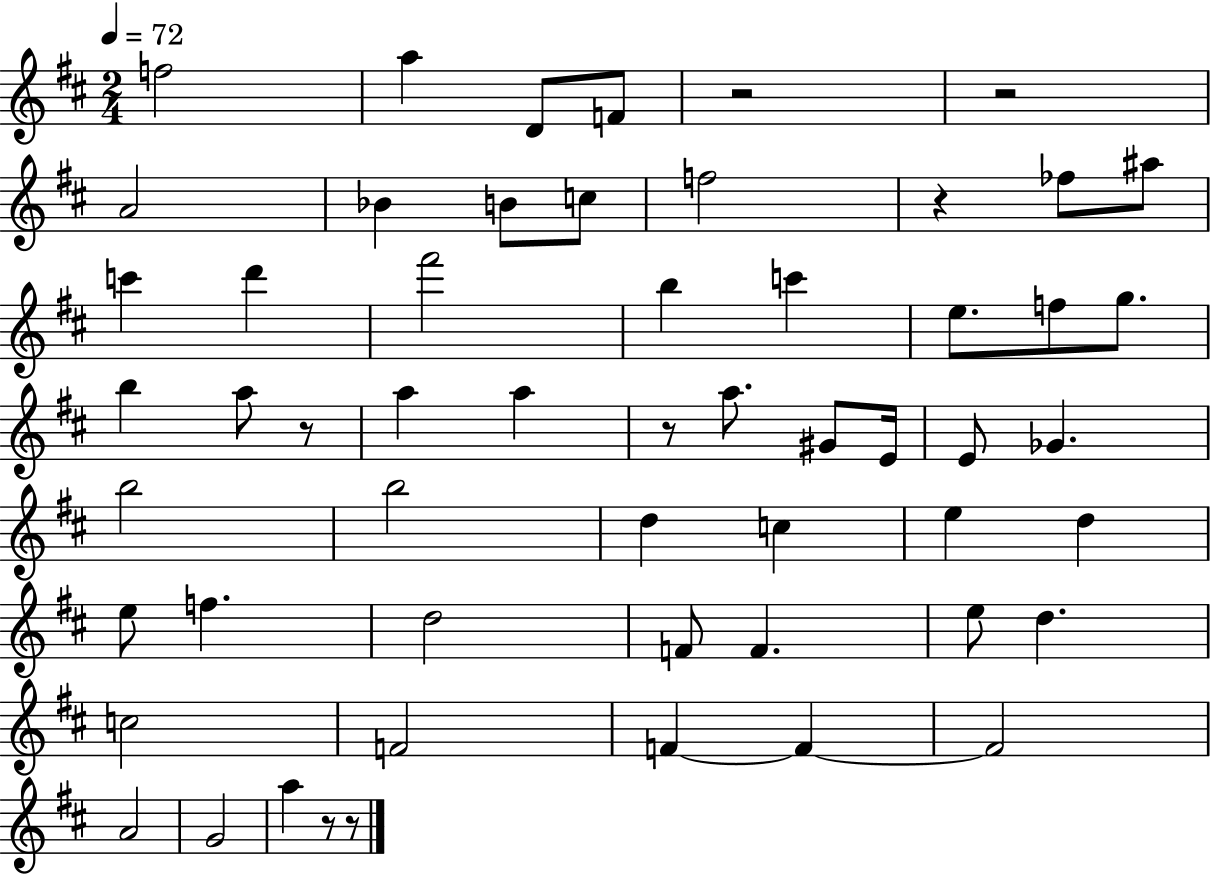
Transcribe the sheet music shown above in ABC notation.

X:1
T:
M:2/4
L:1/8
Q:1/4=72
K:D
=f4 | a2 D =F | z4 | z4 |
A4 | _B2 =B =c | =f4 | z2 _f ^a |
=c'2 d'2 | f'4 | b2 =c'2 | e3/2 =f g3/2 |
b2 a z | a2 a2 | z a3/2 ^G E/2 | E _G3 |
b4 | b4 | d2 =c2 | e2 d2 |
e =f3 | d4 | =F =F3 | e d3 |
=c4 | =F4 | =F2- =F2- | =F4 |
A4 | G4 | a2 z z |]